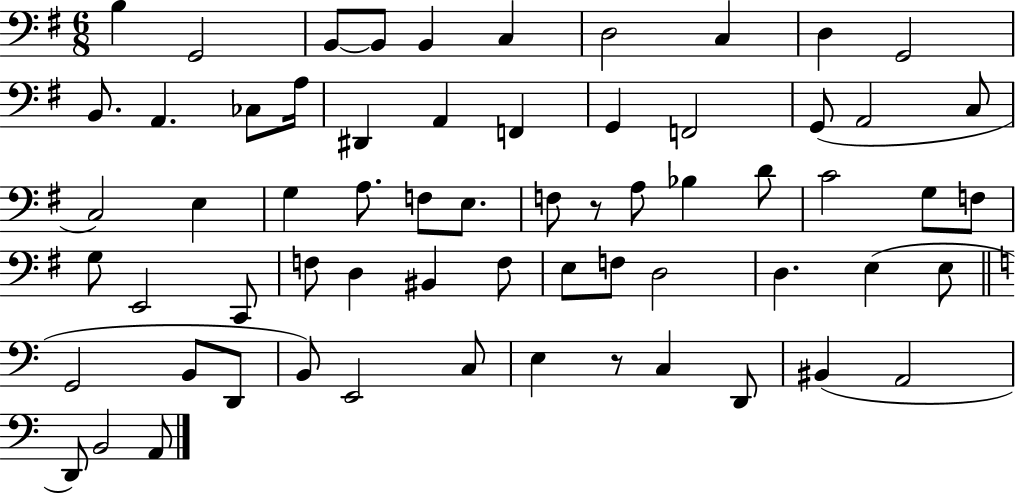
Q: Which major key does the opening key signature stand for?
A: G major